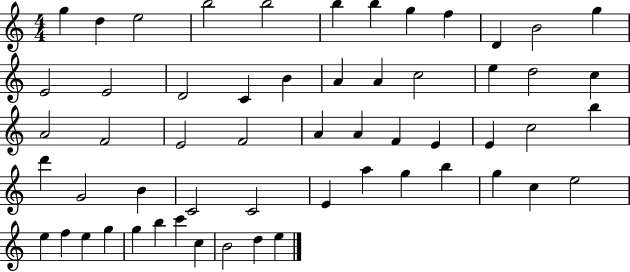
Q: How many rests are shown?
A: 0